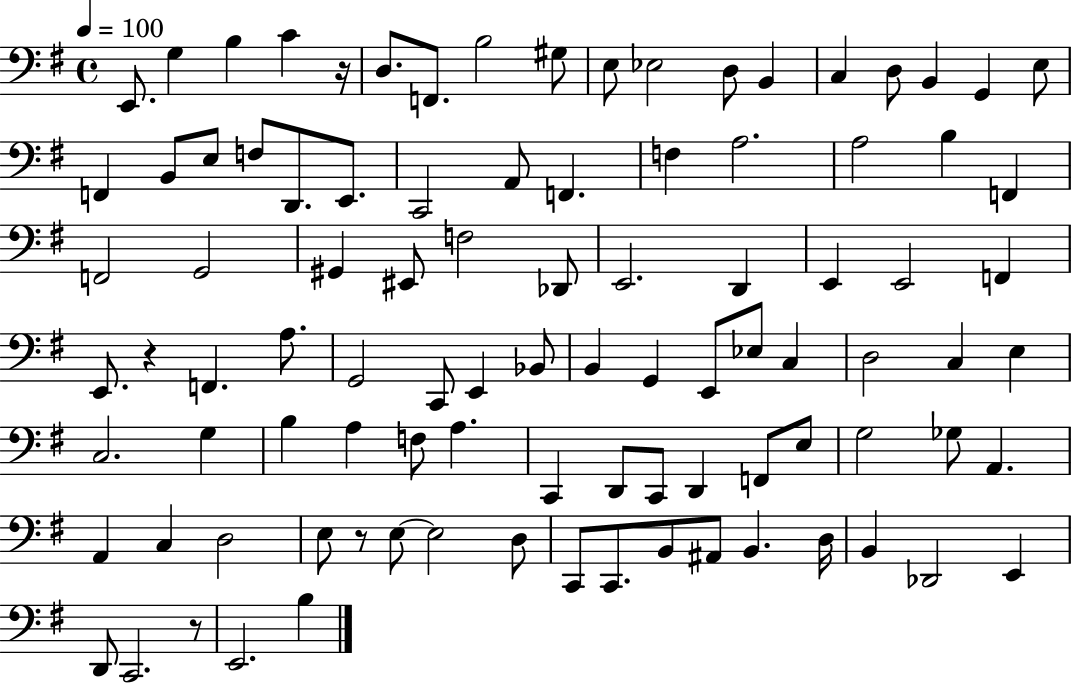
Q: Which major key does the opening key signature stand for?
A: G major